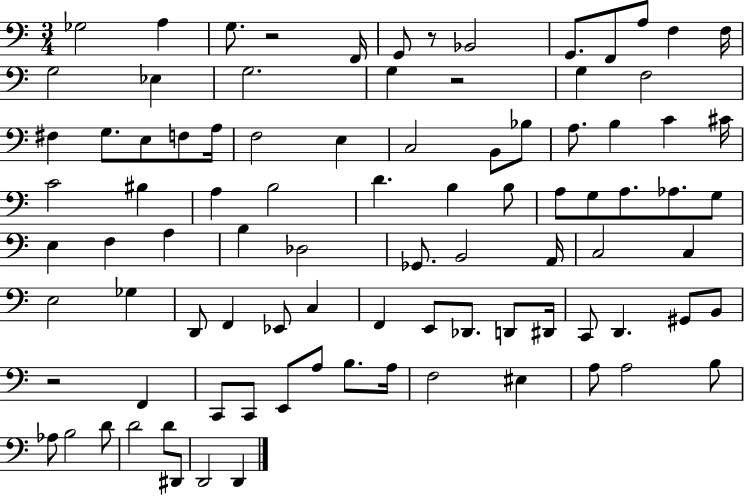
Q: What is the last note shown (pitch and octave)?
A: D2